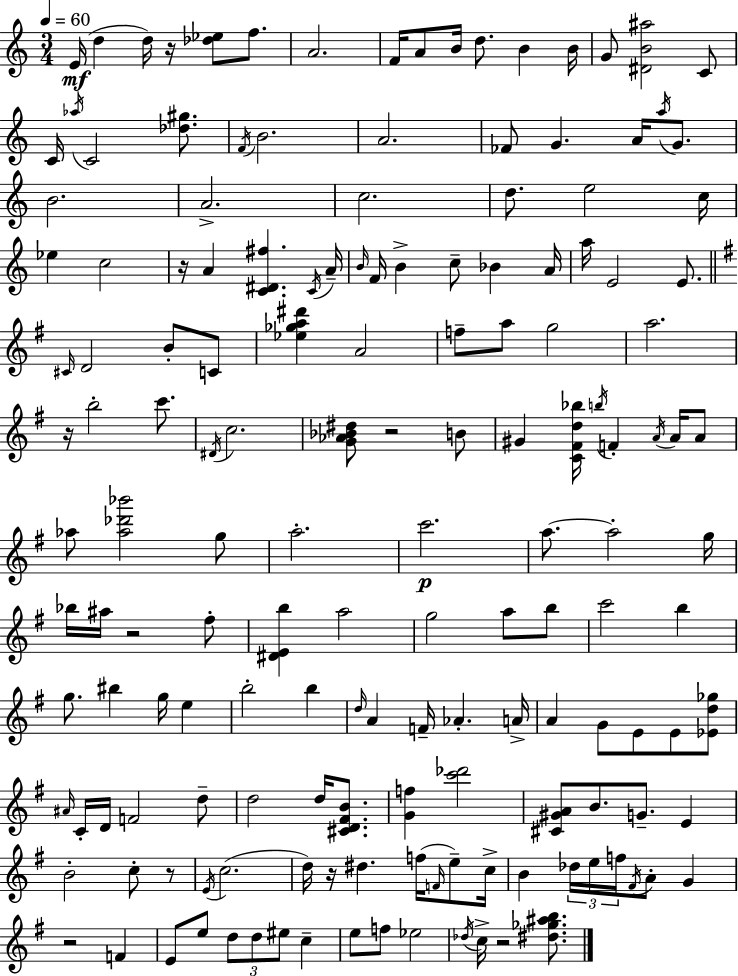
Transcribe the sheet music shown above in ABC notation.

X:1
T:
M:3/4
L:1/8
Q:1/4=60
K:C
(!mf!E/2 d2 d/2) z/2 [_d_e] f3/2 | A6 | F/2 A B/2 d3/2 B2 B/2 | G [^DB^a]4 C |
C/2 {/_a/2} C4 [_d^g]3/2 | {/F/2} B6 | A6 | _F G3 A/2 {/a/2} G3/2 |
B6 | !accent!A6 | c6 | d3/2 e4 c/2 |
_e2 c4 | z/2 A2 [C^D^f]3 {/C/2} !tenuto!A/2 | {B/2} F/2 !accent!B2 !tenuto!c _B2 A/2 | a/2 E4 E3/2 ||
K:G
{^C/2} D4 .B =C | [_e_ga^d']2 A4 | !tenuto!=f a g4 | a6 |
z/2 .b4 c'3/2 | {/^D/2} c6 | [G_A_B^d] z4 =B | ^G2 [CFd_b]/2 {/=b/2} .=F2 {/A/2} A/2 A |
_a [_a_d'_b']4 g | .a6 | !p!c'6 | a3/2- .a4 g/2 |
_b/2 ^a/2 z4 .f | [^DEb]2 a4 | g4 a b | c'4 b2 |
g3/2 ^b2 g/2 e2 | .b4 b2 | {d/2} A2 !tenuto!=F/2 ._A3 !accent!=A/2 | A2 G E E [_Ed_g] |
{^A/2} .C/2 D/2 =F4 !tenuto!d | d4 d/2 [^CDFB]3/2 | [G=f]2 [c'_d']4 | [^C^GA] B3/2 !tenuto!=G3/2 E2 |
.B4 .c z | {/E/2} (c6 | d/2) z/2 ^d3 (=f/2 {=F/2} !tenuto!e) !accent!c/2 | B2 (3_d/2 e/2 =f/2 {/^F/2} .A G2 |
z4 =F2 | E e (3d d ^e !tenuto!c2 | e =f _e4 | {/_d/2} !accent!c/2 z4 [^d_g^ab]3/2 |]